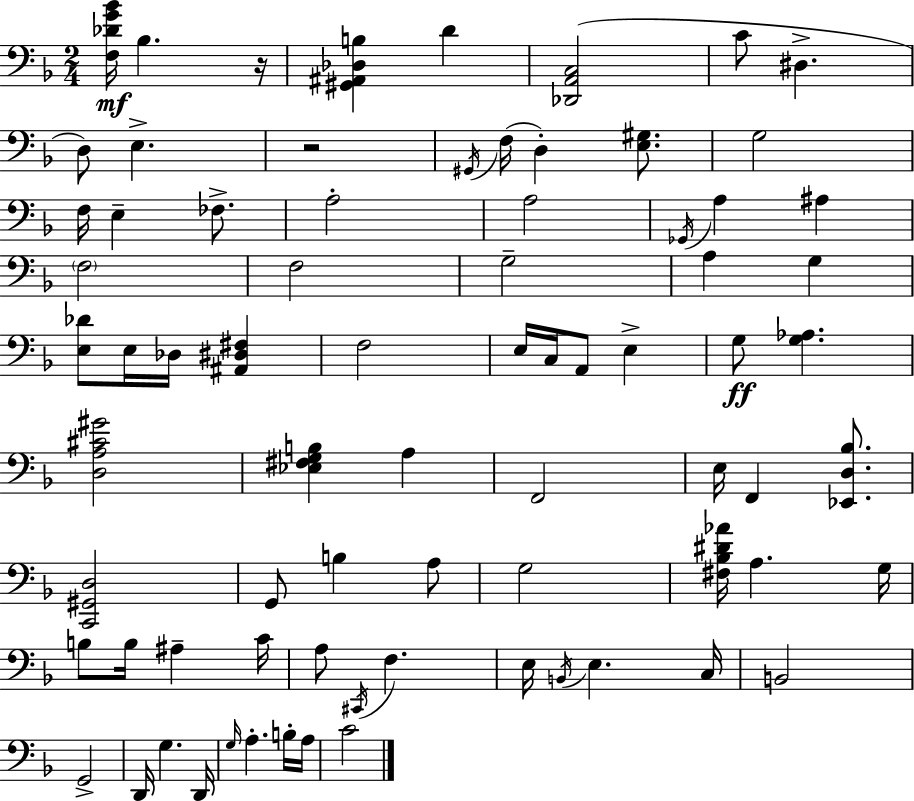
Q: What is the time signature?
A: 2/4